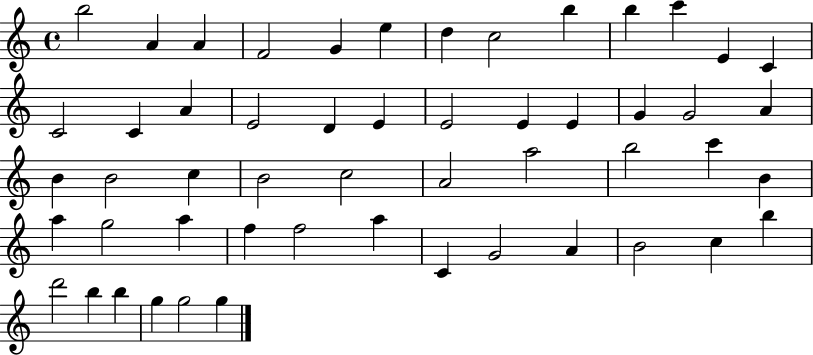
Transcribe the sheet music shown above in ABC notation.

X:1
T:
M:C
L:1/8
K:C
b4 A2 A2 | F4 G2 e2 | d2 c4 b2 | b2 c'2 E2 C2 |
C4 C2 A2 | E4 D2 E2 | E4 E2 E2 | G2 G4 A2 |
B2 B4 c2 | B4 c4 | A4 a4 | b4 c'2 B2 |
a2 g4 a2 | f2 f4 a2 | C2 G4 A2 | B4 c2 b2 |
d'4 b2 b2 | g2 g4 g2 |]